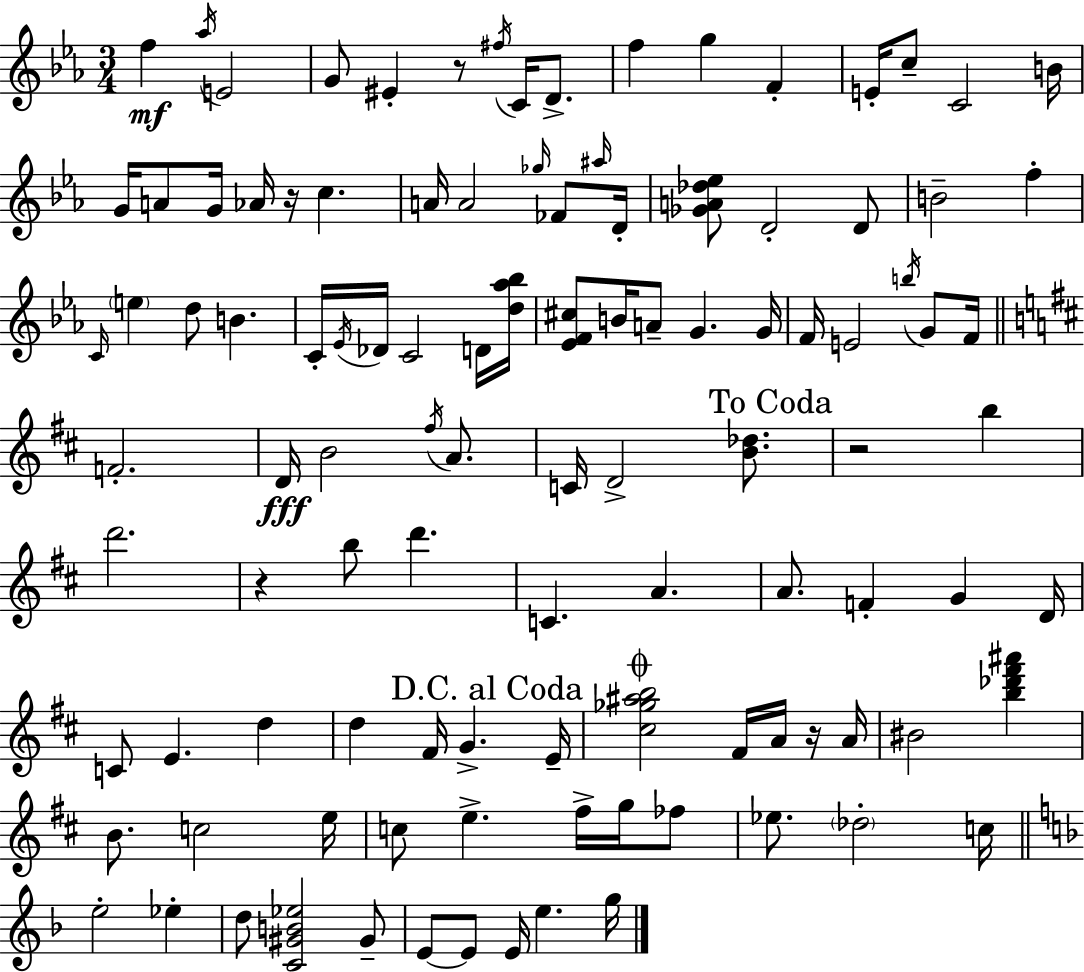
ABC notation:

X:1
T:
M:3/4
L:1/8
K:Eb
!mf!f2 {/a/2} =E4 | G .^E2 z {/^f/2} C/2 !accent!D3/2 | f2 g2 .F2 | .=E/2 !tenuto!c C4 =B/2 |
G/2 =A G/2 _A/2 z/2 c3 | =A/2 =A4 {_g/2} _F {^a/2} .D/2 | [_G=A_de] .=D4 =D | !tenuto!=B4 .f2 |
{C/2} =e2 d =B3 | .C/2 {/E/2} _D/2 C4 =D/2 [=dab]/2 | [EF^c] =B/2 !tenuto!=A G3 G/2 | F/2 =E4 {/=b/2} G F/2 ||
K:D
.=F6 | !fff!D/2 B4 {/f/2} A3/2 | =C/2 !accent!D4 [B_d]3/2 "^To Coda"| z4 b2 |
d'6 | z2 b d'3 | =C3 A3 | A3/2 .=F2 G2 D/2 |
=C E3 d2 | d2 F/2 !accent!G3 !tenuto!E/2 "^D.C. al Coda"| !coda![c_g^ab]4 F/2 =A/2 z/2 =A/2 | ^B4 [=b_d'f'^a']2 |
B3/2 =c4 e/2 | =c !accent!e3 !accent!f/2 g/2 _f | _e3/2 ._d4 =c/2 ||
K:F
.e4 ._e2 | d [C^G=B_e]4 !tenuto!^G | E- E E/2 e3 g/2 |]